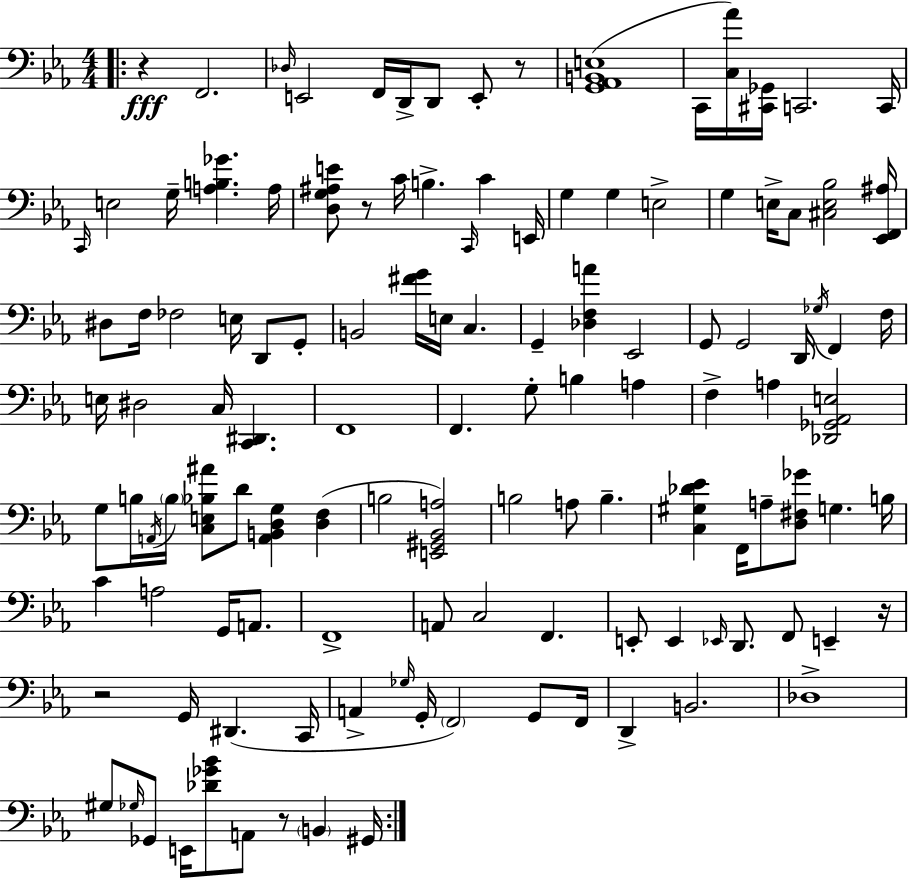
{
  \clef bass
  \numericTimeSignature
  \time 4/4
  \key ees \major
  \repeat volta 2 { \bar ".|:" r4\fff f,2. | \grace { des16 } e,2 f,16 d,16-> d,8 e,8-. r8 | <g, aes, b, e>1( | c,16 <c aes'>16) <cis, ges,>16 c,2. c,16 | \break \grace { c,16 } e2 g16-- <a b ges'>4. a16 | <d g ais e'>8 r8 c'16 b4.-> \grace { c,16 } c'4 e,16 | g4 g4 e2-> | g4 e16-> c8 <cis e bes>2 <ees, f, ais>16 | \break dis8 f16 fes2 e16 d,8 g,8-. | b,2 <fis' g'>16 e16 c4. | g,4-- <des f a'>4 ees,2 | g,8 g,2 d,16 \acciaccatura { ges16 } f,4 f16 | \break e16 dis2 c16 <c, dis,>4. | f,1 | f,4. g8-. b4 a4 | f4-> a4 <des, ges, aes, e>2 | \break g8 b16 \acciaccatura { a,16 } \parenthesize b16 <c e bes ais'>8 d'8 <a, b, d g>4 <d f>4( | b2 <e, gis, bes, a>2) | b2 a8 b4.-- | <c gis des' ees'>4 f,16 a8-- <d fis ges'>8 g4. b16 | \break c'4 a2 g,16 a,8. | f,1-> | a,8 c2 f,4. | e,8-. e,4 \grace { ees,16 } d,8. f,8 e,4-- r16 | \break r2 g,16 dis,4.( c,16 | a,4-> \grace { ges16 } g,16-. \parenthesize f,2) g,8 f,16 | d,4-> b,2. | des1-> | \break gis8 \grace { ges16 } ges,8 e,16 <des' ges' bes'>8 a,8 r8 \parenthesize b,4 gis,16 | }
}